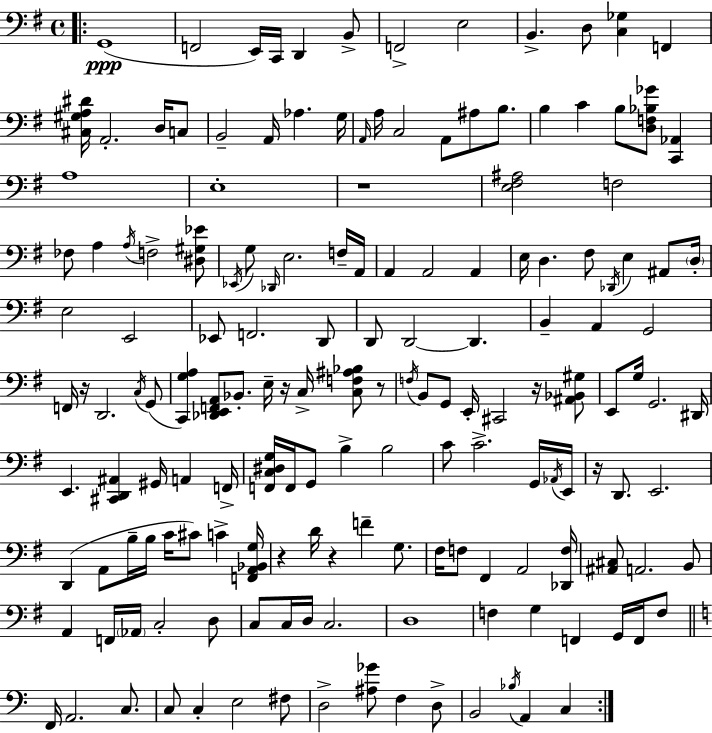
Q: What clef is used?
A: bass